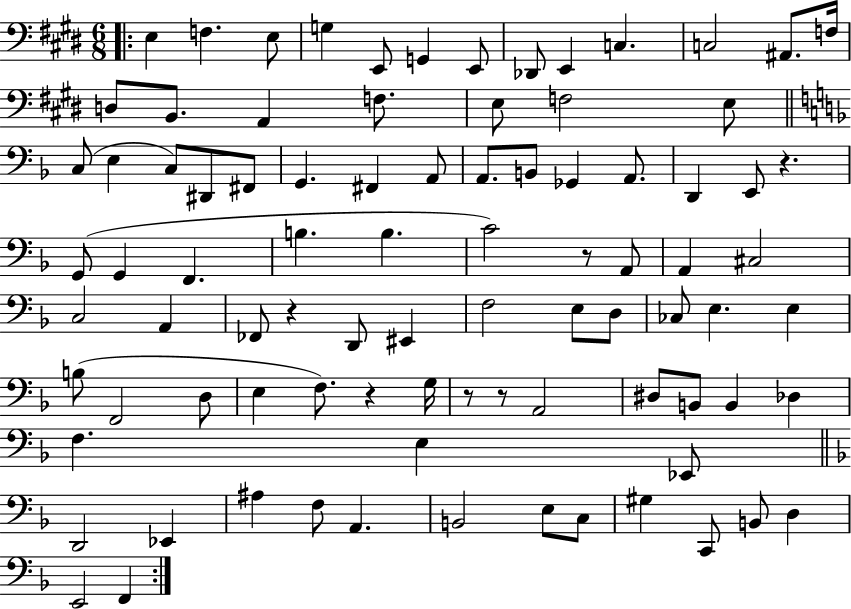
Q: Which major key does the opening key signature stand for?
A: E major